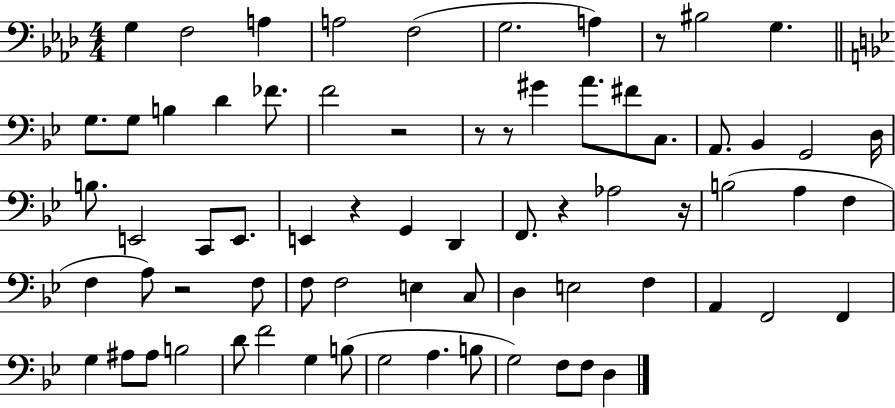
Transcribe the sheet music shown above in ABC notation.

X:1
T:
M:4/4
L:1/8
K:Ab clef=bass
G,2 F,4 =A,2 | =A,4 (F,4 | G,6 =A,2) | z ^B,4 G,3 ||
K:Bb clef=bass
G,3/2 G, =B,2 D2 _F3/2 | F4 z4 | z z ^G2 A3/2 ^F C,3/2 | A,,3/2 B,,2 G,,4 D,/2 |
=B,3/2 =E,,4 C,, =E,,3/2 | =E,,2 z2 G,,2 D,,2 | F,,3/2 z2 _A,4 z/2 | (=B,4 A,2 F,2 |
F,2 A,) z4 F, | F, F,4 =E,2 C, | D,2 =E,4 F,2 | A,,2 F,,4 F,,2 |
G,2 ^A, ^A, =B,4 | D F4 G,2 (=B, | G,4 A,3 =B, | G,4) F, F, D,2 |]